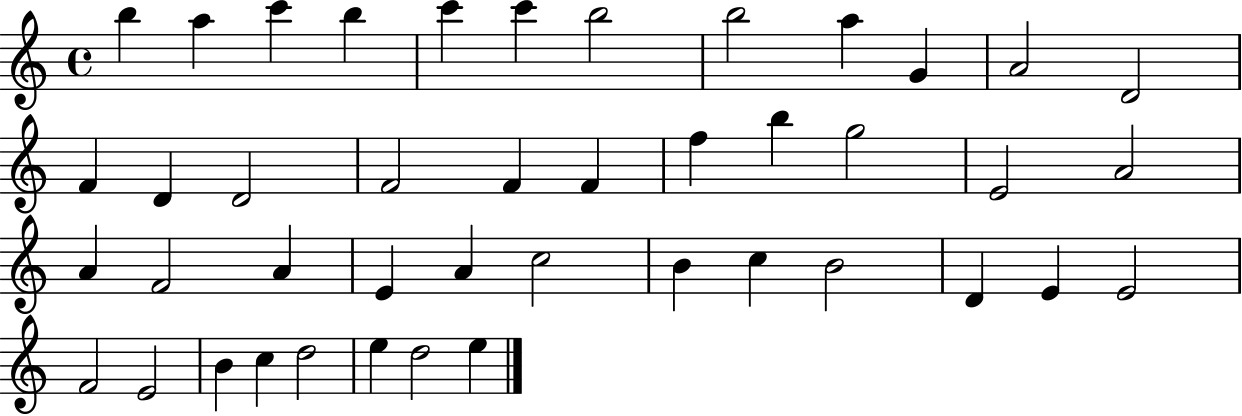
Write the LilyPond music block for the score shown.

{
  \clef treble
  \time 4/4
  \defaultTimeSignature
  \key c \major
  b''4 a''4 c'''4 b''4 | c'''4 c'''4 b''2 | b''2 a''4 g'4 | a'2 d'2 | \break f'4 d'4 d'2 | f'2 f'4 f'4 | f''4 b''4 g''2 | e'2 a'2 | \break a'4 f'2 a'4 | e'4 a'4 c''2 | b'4 c''4 b'2 | d'4 e'4 e'2 | \break f'2 e'2 | b'4 c''4 d''2 | e''4 d''2 e''4 | \bar "|."
}